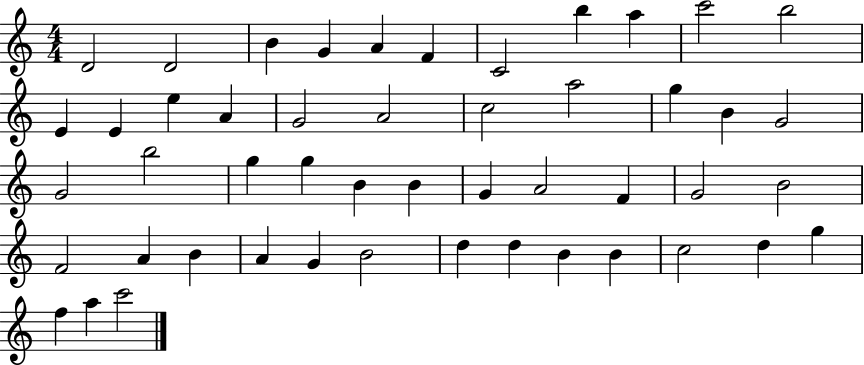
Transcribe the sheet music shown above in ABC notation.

X:1
T:
M:4/4
L:1/8
K:C
D4 D4 | B2 G2 A2 F2 | C4 b2 a2 | c'4 b4 |
E2 E2 e2 A2 | G4 A4 | c4 a4 | g2 B2 G4 |
G4 b4 | g2 g2 B2 B2 | G2 A4 F2 | G4 B4 |
F4 A2 B2 | A2 G2 B4 | d2 d2 B2 B2 | c4 d2 g2 |
f2 a2 c'4 |]